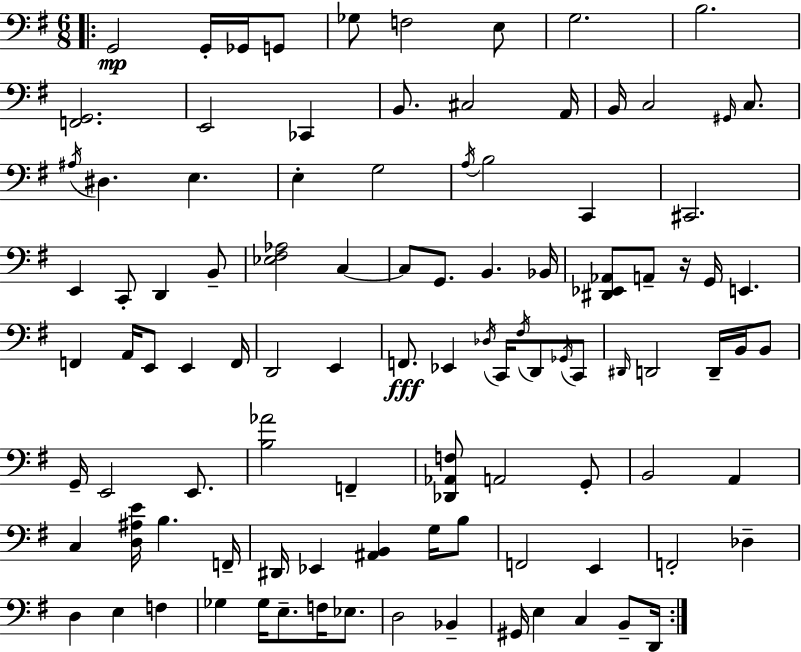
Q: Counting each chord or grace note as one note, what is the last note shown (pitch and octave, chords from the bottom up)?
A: D2